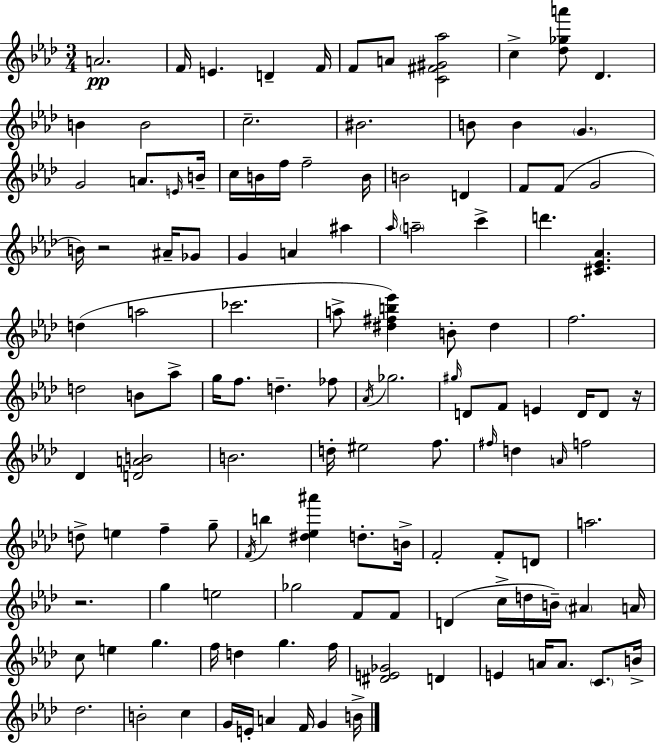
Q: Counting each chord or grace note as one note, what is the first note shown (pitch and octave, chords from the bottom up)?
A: A4